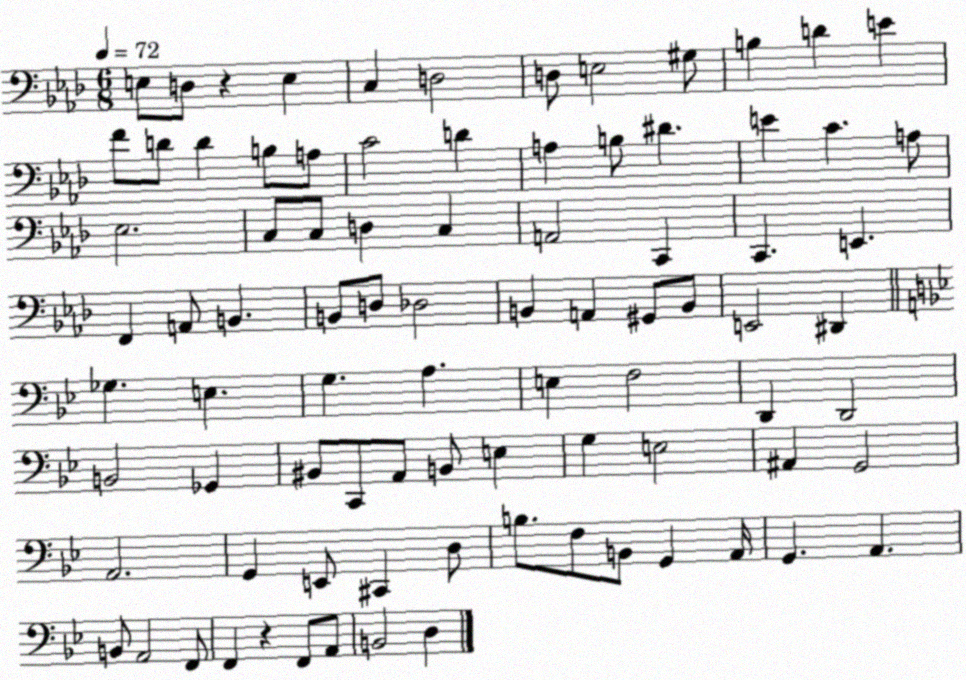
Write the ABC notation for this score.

X:1
T:
M:6/8
L:1/8
Q:1/4=72
K:Ab clef=bass
=E, =D, z2 =E,2 | C,2 =D,4 | =D, =E,4 ^G, | =B,2 =D2 =E2 |
F =D =D2 =B, =A, | C4 =D2 | =A,2 =B, ^D3 | =E2 C3 =A, |
E,6 | C, C, =D,2 C,2 | =A,,4 C,,2 | C,,3 =E,,3 |
F,,2 =A,, =B,,3 | =B,, =D, _D,4 | =B,,2 =A,,2 ^G,, =B,, | =E,,4 ^D,,2 ||
K:Bb clef=bass
_G,3 =E,3 | G,3 A,3 | =E,2 F,4 | D,,2 D,,4 |
=B,,4 _G,,2 | ^B,, C,, A,, =B,, =E,2 | G,2 =E,4 | ^A,,2 G,,4 |
A,,6 | G,,2 =E,, ^C,,2 D, | =B,3/2 F, =B,, G,,2 A,,/2 | G,,3 A,,3 |
=B,, A,,4 F,, | F,,2 z2 F,, A,, | =B,,4 D,2 |]